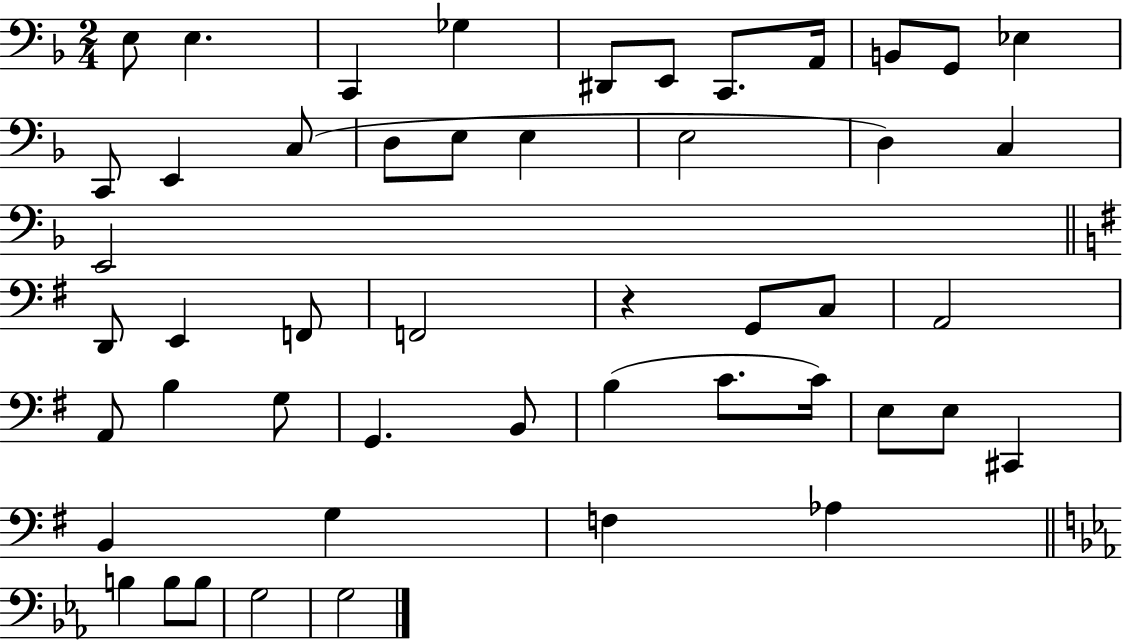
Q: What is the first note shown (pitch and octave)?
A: E3